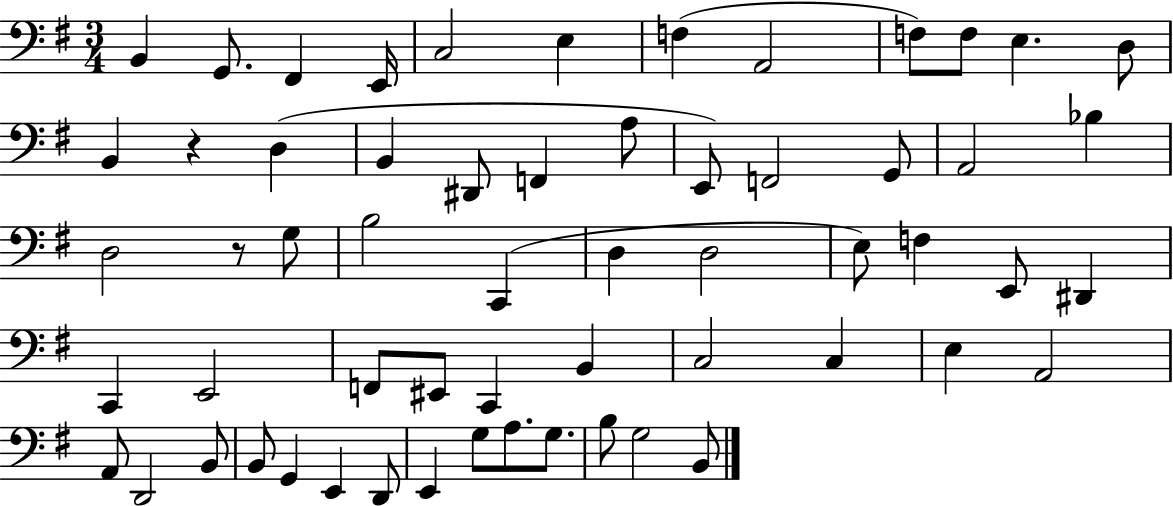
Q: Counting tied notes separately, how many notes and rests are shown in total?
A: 59